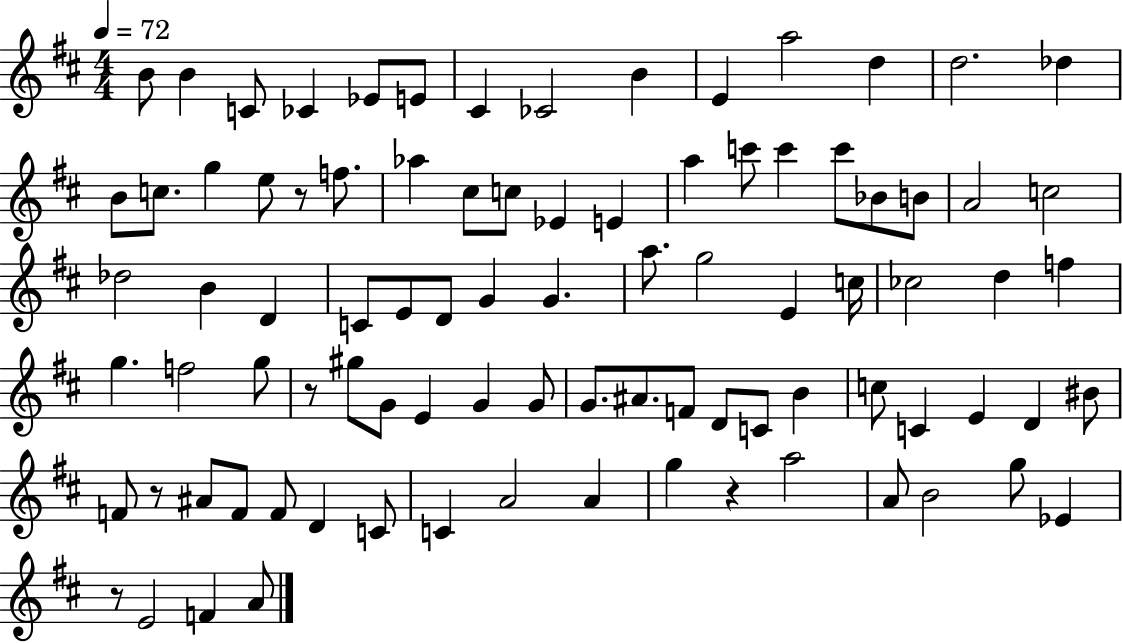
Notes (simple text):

B4/e B4/q C4/e Cb4/q Eb4/e E4/e C#4/q Cb4/h B4/q E4/q A5/h D5/q D5/h. Db5/q B4/e C5/e. G5/q E5/e R/e F5/e. Ab5/q C#5/e C5/e Eb4/q E4/q A5/q C6/e C6/q C6/e Bb4/e B4/e A4/h C5/h Db5/h B4/q D4/q C4/e E4/e D4/e G4/q G4/q. A5/e. G5/h E4/q C5/s Cb5/h D5/q F5/q G5/q. F5/h G5/e R/e G#5/e G4/e E4/q G4/q G4/e G4/e. A#4/e. F4/e D4/e C4/e B4/q C5/e C4/q E4/q D4/q B#4/e F4/e R/e A#4/e F4/e F4/e D4/q C4/e C4/q A4/h A4/q G5/q R/q A5/h A4/e B4/h G5/e Eb4/q R/e E4/h F4/q A4/e